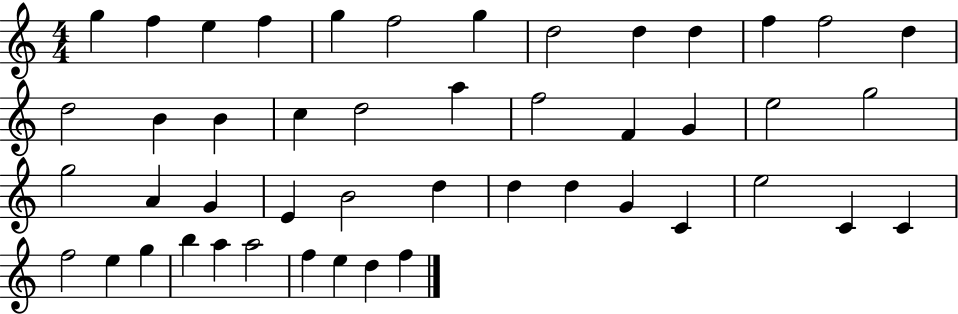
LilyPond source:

{
  \clef treble
  \numericTimeSignature
  \time 4/4
  \key c \major
  g''4 f''4 e''4 f''4 | g''4 f''2 g''4 | d''2 d''4 d''4 | f''4 f''2 d''4 | \break d''2 b'4 b'4 | c''4 d''2 a''4 | f''2 f'4 g'4 | e''2 g''2 | \break g''2 a'4 g'4 | e'4 b'2 d''4 | d''4 d''4 g'4 c'4 | e''2 c'4 c'4 | \break f''2 e''4 g''4 | b''4 a''4 a''2 | f''4 e''4 d''4 f''4 | \bar "|."
}